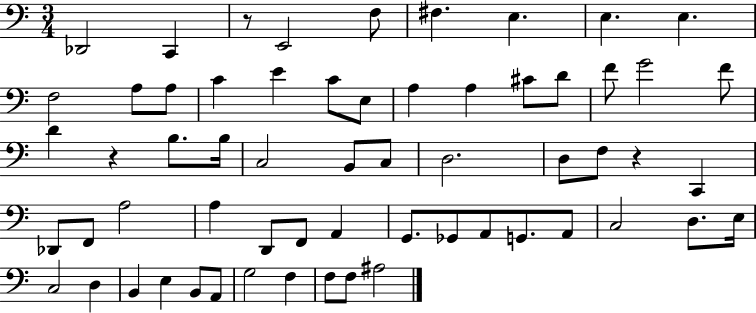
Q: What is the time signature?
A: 3/4